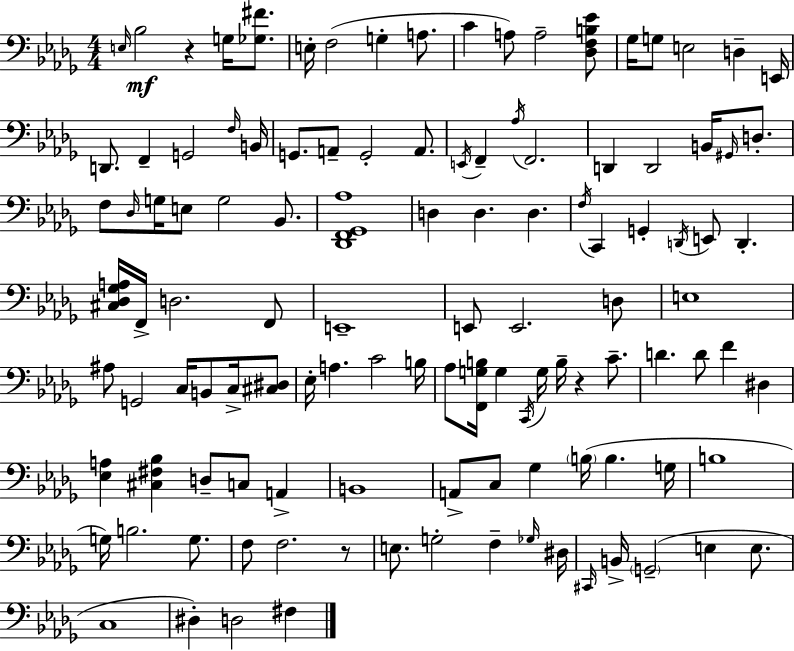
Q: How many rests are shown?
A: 3